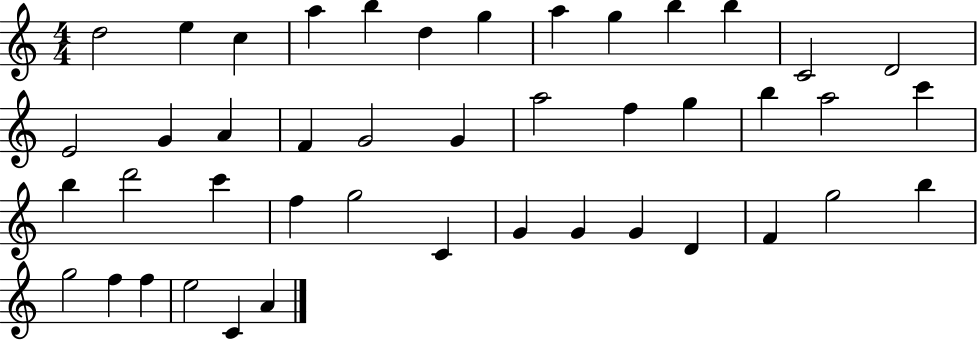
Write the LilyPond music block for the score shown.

{
  \clef treble
  \numericTimeSignature
  \time 4/4
  \key c \major
  d''2 e''4 c''4 | a''4 b''4 d''4 g''4 | a''4 g''4 b''4 b''4 | c'2 d'2 | \break e'2 g'4 a'4 | f'4 g'2 g'4 | a''2 f''4 g''4 | b''4 a''2 c'''4 | \break b''4 d'''2 c'''4 | f''4 g''2 c'4 | g'4 g'4 g'4 d'4 | f'4 g''2 b''4 | \break g''2 f''4 f''4 | e''2 c'4 a'4 | \bar "|."
}